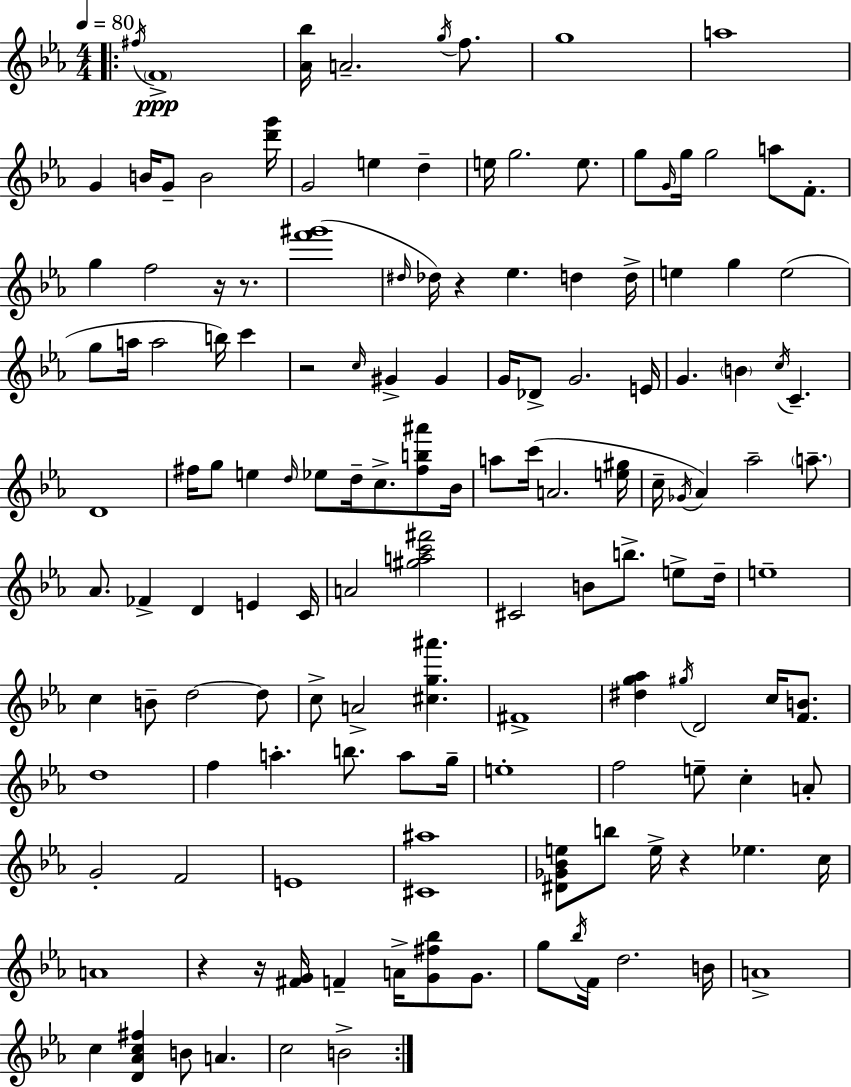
X:1
T:
M:4/4
L:1/8
Q:1/4=80
K:Cm
|: {/^f/2} !ppp!!accent!=F8 | [Ab]/2 !tenuto!=A6 {/g/2} f3/2 | g8 | =a8 |
G2 =B/2 !tenuto!G =B4 [d'g']/2 | G4 =e2 !tenuto!d2 | =e/2 g6 =e3/2 | g {G/2} g/2 g4 =a .F3/2 |
g2 f4 z/2 z3/2 | ([f'^g']8 | {^d/2} _d/2) z2 e3 =d2 !accent!=d/2 | =e2 g2 (=e4 |
g =a/2 =a4 =b/2) c'2 | z4 {c/2} !accent!^G2 ^G2 | G/2 !accent!_D G6 =E/2 | G3 =B2 {/c/2} !tenuto!C3 |
D8 | ^f/2 g =e2 {d/2} _e !tenuto!d/2 !accent!c3/2 [^f=b^a'] _B/2 | =a (c'/2 =A6 [=e^g]/2 | !tenuto!c/2 {/_G/2} A2) !tenuto!a4 !tenuto!=a3/2 |
A3/2 !accent!_F2 D2 =E2 C/2 | =A4 [^g=ac'^f']4 | ^C4 =B !accent!=b3/2 !accent!=e !tenuto!d/2 | !tenuto!=e8 |
c2 !tenuto!=B d4- d | !accent!c !accent!=A4 [^cg^a']3 | !accent!^F8 | [^dga]2 {/^g/2} =D4 c/2 [F=B]3/2 |
d8 | f2 .=a3 =b3/2 =a !tenuto!g/2 | .=e8 | f4 !tenuto!=e .c2 .=A |
.G4 F4 | =E8 | [^C^a]8 | [^D_GB=e] =b !accent!=e/2 z2 _e3 c/2 |
=A8 | z2 z/2 [^FG]/2 !tenuto!=F2 !accent!=A/2 [G^fb] G3/2 | g {/b/2} F/2 d6 =B/2 | !accent!=A8 |
c2 [DAc^f]2 =B =A3 | c4 !accent!=B4 :|